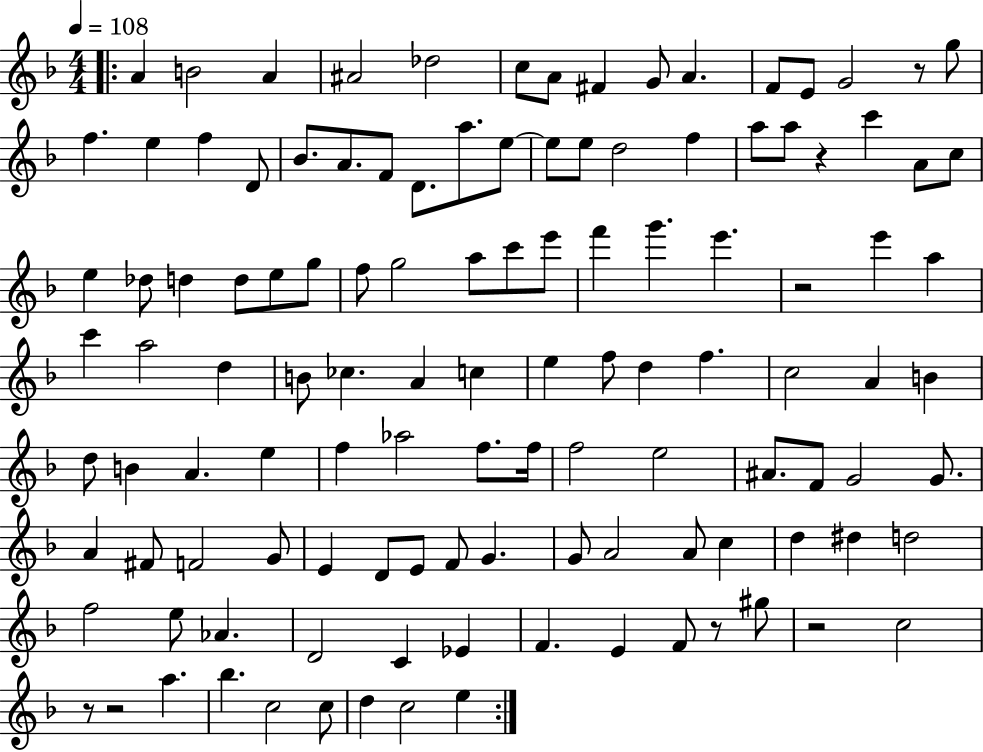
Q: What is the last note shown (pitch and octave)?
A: E5